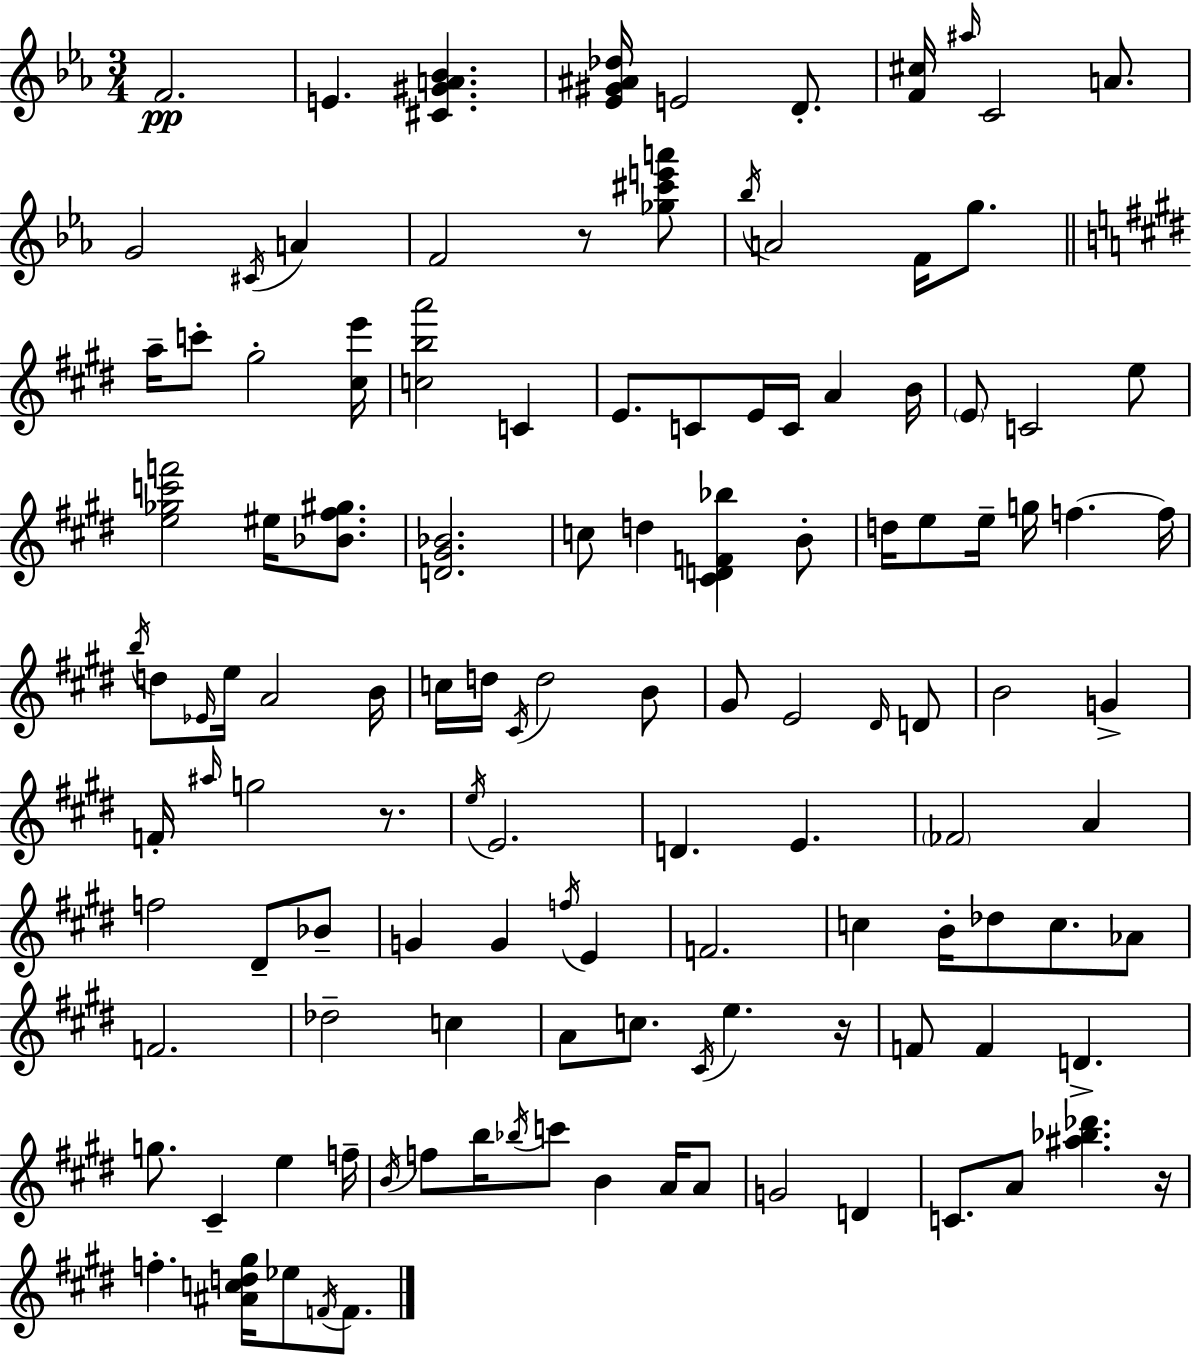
{
  \clef treble
  \numericTimeSignature
  \time 3/4
  \key ees \major
  f'2.\pp | e'4. <cis' gis' a' bes'>4. | <ees' gis' ais' des''>16 e'2 d'8.-. | <f' cis''>16 \grace { ais''16 } c'2 a'8. | \break g'2 \acciaccatura { cis'16 } a'4 | f'2 r8 <ges'' cis''' e''' a'''>8 | \acciaccatura { bes''16 } a'2 f'16 g''8. | \bar "||" \break \key e \major a''16-- c'''8-. gis''2-. <cis'' e'''>16 | <c'' b'' a'''>2 c'4 | e'8. c'8 e'16 c'16 a'4 b'16 | \parenthesize e'8 c'2 e''8 | \break <e'' ges'' c''' f'''>2 eis''16 <bes' fis'' gis''>8. | <d' gis' bes'>2. | c''8 d''4 <cis' d' f' bes''>4 b'8-. | d''16 e''8 e''16-- g''16 f''4.~ f''16 | \break \acciaccatura { b''16 } d''8 \grace { ees'16 } e''16 a'2 b'16 | c''16 d''16 \acciaccatura { cis'16 } d''2 b'8 | gis'8 e'2 \grace { dis'16 } d'8 | b'2 g'4-> | \break f'16-. \grace { ais''16 } g''2 r8. | \acciaccatura { e''16 } e'2. | d'4. e'4. | \parenthesize fes'2 a'4 | \break f''2 dis'8-- bes'8-- | g'4 g'4 \acciaccatura { f''16 } e'4 | f'2. | c''4 b'16-. des''8 c''8. aes'8 | \break f'2. | des''2-- c''4 | a'8 c''8. \acciaccatura { cis'16 } e''4. r16 | f'8 f'4 d'4.-> | \break g''8. cis'4-- e''4 f''16-- | \acciaccatura { b'16 } f''8 b''16 \acciaccatura { bes''16 } c'''8 b'4 a'16 a'8 | g'2 d'4 | c'8. a'8 <ais'' bes'' des'''>4. r16 | \break f''4.-. <ais' c'' d'' gis''>16 ees''8 \acciaccatura { f'16 } f'8. | \bar "|."
}